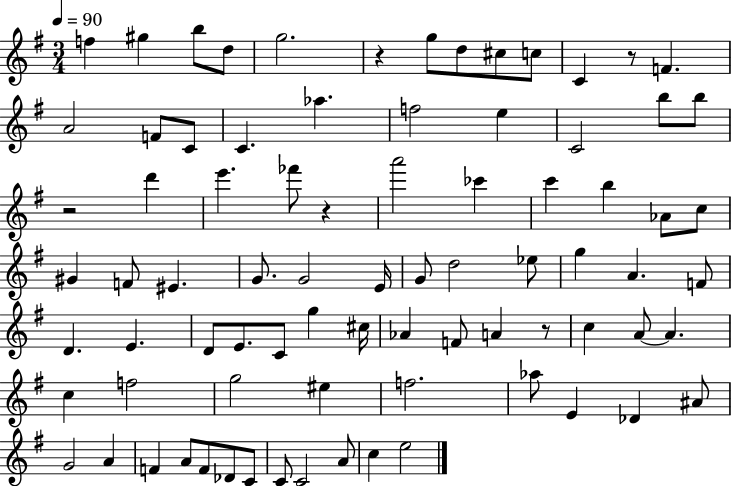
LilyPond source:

{
  \clef treble
  \numericTimeSignature
  \time 3/4
  \key g \major
  \tempo 4 = 90
  f''4 gis''4 b''8 d''8 | g''2. | r4 g''8 d''8 cis''8 c''8 | c'4 r8 f'4. | \break a'2 f'8 c'8 | c'4. aes''4. | f''2 e''4 | c'2 b''8 b''8 | \break r2 d'''4 | e'''4. fes'''8 r4 | a'''2 ces'''4 | c'''4 b''4 aes'8 c''8 | \break gis'4 f'8 eis'4. | g'8. g'2 e'16 | g'8 d''2 ees''8 | g''4 a'4. f'8 | \break d'4. e'4. | d'8 e'8. c'8 g''4 cis''16 | aes'4 f'8 a'4 r8 | c''4 a'8~ a'4. | \break c''4 f''2 | g''2 eis''4 | f''2. | aes''8 e'4 des'4 ais'8 | \break g'2 a'4 | f'4 a'8 f'8 des'8 c'8 | c'8 c'2 a'8 | c''4 e''2 | \break \bar "|."
}